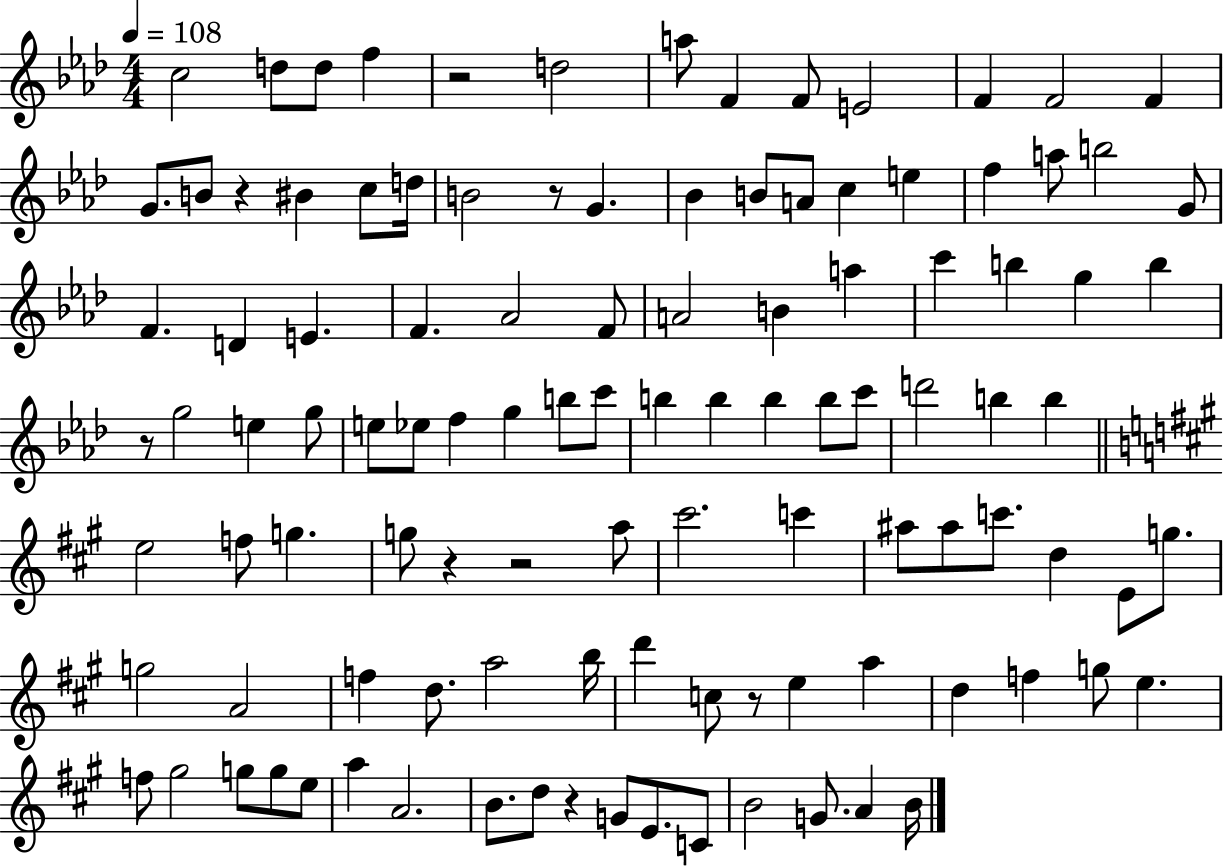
{
  \clef treble
  \numericTimeSignature
  \time 4/4
  \key aes \major
  \tempo 4 = 108
  c''2 d''8 d''8 f''4 | r2 d''2 | a''8 f'4 f'8 e'2 | f'4 f'2 f'4 | \break g'8. b'8 r4 bis'4 c''8 d''16 | b'2 r8 g'4. | bes'4 b'8 a'8 c''4 e''4 | f''4 a''8 b''2 g'8 | \break f'4. d'4 e'4. | f'4. aes'2 f'8 | a'2 b'4 a''4 | c'''4 b''4 g''4 b''4 | \break r8 g''2 e''4 g''8 | e''8 ees''8 f''4 g''4 b''8 c'''8 | b''4 b''4 b''4 b''8 c'''8 | d'''2 b''4 b''4 | \break \bar "||" \break \key a \major e''2 f''8 g''4. | g''8 r4 r2 a''8 | cis'''2. c'''4 | ais''8 ais''8 c'''8. d''4 e'8 g''8. | \break g''2 a'2 | f''4 d''8. a''2 b''16 | d'''4 c''8 r8 e''4 a''4 | d''4 f''4 g''8 e''4. | \break f''8 gis''2 g''8 g''8 e''8 | a''4 a'2. | b'8. d''8 r4 g'8 e'8. c'8 | b'2 g'8. a'4 b'16 | \break \bar "|."
}